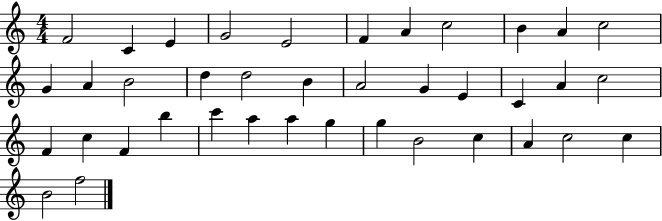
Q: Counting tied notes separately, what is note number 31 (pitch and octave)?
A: G5